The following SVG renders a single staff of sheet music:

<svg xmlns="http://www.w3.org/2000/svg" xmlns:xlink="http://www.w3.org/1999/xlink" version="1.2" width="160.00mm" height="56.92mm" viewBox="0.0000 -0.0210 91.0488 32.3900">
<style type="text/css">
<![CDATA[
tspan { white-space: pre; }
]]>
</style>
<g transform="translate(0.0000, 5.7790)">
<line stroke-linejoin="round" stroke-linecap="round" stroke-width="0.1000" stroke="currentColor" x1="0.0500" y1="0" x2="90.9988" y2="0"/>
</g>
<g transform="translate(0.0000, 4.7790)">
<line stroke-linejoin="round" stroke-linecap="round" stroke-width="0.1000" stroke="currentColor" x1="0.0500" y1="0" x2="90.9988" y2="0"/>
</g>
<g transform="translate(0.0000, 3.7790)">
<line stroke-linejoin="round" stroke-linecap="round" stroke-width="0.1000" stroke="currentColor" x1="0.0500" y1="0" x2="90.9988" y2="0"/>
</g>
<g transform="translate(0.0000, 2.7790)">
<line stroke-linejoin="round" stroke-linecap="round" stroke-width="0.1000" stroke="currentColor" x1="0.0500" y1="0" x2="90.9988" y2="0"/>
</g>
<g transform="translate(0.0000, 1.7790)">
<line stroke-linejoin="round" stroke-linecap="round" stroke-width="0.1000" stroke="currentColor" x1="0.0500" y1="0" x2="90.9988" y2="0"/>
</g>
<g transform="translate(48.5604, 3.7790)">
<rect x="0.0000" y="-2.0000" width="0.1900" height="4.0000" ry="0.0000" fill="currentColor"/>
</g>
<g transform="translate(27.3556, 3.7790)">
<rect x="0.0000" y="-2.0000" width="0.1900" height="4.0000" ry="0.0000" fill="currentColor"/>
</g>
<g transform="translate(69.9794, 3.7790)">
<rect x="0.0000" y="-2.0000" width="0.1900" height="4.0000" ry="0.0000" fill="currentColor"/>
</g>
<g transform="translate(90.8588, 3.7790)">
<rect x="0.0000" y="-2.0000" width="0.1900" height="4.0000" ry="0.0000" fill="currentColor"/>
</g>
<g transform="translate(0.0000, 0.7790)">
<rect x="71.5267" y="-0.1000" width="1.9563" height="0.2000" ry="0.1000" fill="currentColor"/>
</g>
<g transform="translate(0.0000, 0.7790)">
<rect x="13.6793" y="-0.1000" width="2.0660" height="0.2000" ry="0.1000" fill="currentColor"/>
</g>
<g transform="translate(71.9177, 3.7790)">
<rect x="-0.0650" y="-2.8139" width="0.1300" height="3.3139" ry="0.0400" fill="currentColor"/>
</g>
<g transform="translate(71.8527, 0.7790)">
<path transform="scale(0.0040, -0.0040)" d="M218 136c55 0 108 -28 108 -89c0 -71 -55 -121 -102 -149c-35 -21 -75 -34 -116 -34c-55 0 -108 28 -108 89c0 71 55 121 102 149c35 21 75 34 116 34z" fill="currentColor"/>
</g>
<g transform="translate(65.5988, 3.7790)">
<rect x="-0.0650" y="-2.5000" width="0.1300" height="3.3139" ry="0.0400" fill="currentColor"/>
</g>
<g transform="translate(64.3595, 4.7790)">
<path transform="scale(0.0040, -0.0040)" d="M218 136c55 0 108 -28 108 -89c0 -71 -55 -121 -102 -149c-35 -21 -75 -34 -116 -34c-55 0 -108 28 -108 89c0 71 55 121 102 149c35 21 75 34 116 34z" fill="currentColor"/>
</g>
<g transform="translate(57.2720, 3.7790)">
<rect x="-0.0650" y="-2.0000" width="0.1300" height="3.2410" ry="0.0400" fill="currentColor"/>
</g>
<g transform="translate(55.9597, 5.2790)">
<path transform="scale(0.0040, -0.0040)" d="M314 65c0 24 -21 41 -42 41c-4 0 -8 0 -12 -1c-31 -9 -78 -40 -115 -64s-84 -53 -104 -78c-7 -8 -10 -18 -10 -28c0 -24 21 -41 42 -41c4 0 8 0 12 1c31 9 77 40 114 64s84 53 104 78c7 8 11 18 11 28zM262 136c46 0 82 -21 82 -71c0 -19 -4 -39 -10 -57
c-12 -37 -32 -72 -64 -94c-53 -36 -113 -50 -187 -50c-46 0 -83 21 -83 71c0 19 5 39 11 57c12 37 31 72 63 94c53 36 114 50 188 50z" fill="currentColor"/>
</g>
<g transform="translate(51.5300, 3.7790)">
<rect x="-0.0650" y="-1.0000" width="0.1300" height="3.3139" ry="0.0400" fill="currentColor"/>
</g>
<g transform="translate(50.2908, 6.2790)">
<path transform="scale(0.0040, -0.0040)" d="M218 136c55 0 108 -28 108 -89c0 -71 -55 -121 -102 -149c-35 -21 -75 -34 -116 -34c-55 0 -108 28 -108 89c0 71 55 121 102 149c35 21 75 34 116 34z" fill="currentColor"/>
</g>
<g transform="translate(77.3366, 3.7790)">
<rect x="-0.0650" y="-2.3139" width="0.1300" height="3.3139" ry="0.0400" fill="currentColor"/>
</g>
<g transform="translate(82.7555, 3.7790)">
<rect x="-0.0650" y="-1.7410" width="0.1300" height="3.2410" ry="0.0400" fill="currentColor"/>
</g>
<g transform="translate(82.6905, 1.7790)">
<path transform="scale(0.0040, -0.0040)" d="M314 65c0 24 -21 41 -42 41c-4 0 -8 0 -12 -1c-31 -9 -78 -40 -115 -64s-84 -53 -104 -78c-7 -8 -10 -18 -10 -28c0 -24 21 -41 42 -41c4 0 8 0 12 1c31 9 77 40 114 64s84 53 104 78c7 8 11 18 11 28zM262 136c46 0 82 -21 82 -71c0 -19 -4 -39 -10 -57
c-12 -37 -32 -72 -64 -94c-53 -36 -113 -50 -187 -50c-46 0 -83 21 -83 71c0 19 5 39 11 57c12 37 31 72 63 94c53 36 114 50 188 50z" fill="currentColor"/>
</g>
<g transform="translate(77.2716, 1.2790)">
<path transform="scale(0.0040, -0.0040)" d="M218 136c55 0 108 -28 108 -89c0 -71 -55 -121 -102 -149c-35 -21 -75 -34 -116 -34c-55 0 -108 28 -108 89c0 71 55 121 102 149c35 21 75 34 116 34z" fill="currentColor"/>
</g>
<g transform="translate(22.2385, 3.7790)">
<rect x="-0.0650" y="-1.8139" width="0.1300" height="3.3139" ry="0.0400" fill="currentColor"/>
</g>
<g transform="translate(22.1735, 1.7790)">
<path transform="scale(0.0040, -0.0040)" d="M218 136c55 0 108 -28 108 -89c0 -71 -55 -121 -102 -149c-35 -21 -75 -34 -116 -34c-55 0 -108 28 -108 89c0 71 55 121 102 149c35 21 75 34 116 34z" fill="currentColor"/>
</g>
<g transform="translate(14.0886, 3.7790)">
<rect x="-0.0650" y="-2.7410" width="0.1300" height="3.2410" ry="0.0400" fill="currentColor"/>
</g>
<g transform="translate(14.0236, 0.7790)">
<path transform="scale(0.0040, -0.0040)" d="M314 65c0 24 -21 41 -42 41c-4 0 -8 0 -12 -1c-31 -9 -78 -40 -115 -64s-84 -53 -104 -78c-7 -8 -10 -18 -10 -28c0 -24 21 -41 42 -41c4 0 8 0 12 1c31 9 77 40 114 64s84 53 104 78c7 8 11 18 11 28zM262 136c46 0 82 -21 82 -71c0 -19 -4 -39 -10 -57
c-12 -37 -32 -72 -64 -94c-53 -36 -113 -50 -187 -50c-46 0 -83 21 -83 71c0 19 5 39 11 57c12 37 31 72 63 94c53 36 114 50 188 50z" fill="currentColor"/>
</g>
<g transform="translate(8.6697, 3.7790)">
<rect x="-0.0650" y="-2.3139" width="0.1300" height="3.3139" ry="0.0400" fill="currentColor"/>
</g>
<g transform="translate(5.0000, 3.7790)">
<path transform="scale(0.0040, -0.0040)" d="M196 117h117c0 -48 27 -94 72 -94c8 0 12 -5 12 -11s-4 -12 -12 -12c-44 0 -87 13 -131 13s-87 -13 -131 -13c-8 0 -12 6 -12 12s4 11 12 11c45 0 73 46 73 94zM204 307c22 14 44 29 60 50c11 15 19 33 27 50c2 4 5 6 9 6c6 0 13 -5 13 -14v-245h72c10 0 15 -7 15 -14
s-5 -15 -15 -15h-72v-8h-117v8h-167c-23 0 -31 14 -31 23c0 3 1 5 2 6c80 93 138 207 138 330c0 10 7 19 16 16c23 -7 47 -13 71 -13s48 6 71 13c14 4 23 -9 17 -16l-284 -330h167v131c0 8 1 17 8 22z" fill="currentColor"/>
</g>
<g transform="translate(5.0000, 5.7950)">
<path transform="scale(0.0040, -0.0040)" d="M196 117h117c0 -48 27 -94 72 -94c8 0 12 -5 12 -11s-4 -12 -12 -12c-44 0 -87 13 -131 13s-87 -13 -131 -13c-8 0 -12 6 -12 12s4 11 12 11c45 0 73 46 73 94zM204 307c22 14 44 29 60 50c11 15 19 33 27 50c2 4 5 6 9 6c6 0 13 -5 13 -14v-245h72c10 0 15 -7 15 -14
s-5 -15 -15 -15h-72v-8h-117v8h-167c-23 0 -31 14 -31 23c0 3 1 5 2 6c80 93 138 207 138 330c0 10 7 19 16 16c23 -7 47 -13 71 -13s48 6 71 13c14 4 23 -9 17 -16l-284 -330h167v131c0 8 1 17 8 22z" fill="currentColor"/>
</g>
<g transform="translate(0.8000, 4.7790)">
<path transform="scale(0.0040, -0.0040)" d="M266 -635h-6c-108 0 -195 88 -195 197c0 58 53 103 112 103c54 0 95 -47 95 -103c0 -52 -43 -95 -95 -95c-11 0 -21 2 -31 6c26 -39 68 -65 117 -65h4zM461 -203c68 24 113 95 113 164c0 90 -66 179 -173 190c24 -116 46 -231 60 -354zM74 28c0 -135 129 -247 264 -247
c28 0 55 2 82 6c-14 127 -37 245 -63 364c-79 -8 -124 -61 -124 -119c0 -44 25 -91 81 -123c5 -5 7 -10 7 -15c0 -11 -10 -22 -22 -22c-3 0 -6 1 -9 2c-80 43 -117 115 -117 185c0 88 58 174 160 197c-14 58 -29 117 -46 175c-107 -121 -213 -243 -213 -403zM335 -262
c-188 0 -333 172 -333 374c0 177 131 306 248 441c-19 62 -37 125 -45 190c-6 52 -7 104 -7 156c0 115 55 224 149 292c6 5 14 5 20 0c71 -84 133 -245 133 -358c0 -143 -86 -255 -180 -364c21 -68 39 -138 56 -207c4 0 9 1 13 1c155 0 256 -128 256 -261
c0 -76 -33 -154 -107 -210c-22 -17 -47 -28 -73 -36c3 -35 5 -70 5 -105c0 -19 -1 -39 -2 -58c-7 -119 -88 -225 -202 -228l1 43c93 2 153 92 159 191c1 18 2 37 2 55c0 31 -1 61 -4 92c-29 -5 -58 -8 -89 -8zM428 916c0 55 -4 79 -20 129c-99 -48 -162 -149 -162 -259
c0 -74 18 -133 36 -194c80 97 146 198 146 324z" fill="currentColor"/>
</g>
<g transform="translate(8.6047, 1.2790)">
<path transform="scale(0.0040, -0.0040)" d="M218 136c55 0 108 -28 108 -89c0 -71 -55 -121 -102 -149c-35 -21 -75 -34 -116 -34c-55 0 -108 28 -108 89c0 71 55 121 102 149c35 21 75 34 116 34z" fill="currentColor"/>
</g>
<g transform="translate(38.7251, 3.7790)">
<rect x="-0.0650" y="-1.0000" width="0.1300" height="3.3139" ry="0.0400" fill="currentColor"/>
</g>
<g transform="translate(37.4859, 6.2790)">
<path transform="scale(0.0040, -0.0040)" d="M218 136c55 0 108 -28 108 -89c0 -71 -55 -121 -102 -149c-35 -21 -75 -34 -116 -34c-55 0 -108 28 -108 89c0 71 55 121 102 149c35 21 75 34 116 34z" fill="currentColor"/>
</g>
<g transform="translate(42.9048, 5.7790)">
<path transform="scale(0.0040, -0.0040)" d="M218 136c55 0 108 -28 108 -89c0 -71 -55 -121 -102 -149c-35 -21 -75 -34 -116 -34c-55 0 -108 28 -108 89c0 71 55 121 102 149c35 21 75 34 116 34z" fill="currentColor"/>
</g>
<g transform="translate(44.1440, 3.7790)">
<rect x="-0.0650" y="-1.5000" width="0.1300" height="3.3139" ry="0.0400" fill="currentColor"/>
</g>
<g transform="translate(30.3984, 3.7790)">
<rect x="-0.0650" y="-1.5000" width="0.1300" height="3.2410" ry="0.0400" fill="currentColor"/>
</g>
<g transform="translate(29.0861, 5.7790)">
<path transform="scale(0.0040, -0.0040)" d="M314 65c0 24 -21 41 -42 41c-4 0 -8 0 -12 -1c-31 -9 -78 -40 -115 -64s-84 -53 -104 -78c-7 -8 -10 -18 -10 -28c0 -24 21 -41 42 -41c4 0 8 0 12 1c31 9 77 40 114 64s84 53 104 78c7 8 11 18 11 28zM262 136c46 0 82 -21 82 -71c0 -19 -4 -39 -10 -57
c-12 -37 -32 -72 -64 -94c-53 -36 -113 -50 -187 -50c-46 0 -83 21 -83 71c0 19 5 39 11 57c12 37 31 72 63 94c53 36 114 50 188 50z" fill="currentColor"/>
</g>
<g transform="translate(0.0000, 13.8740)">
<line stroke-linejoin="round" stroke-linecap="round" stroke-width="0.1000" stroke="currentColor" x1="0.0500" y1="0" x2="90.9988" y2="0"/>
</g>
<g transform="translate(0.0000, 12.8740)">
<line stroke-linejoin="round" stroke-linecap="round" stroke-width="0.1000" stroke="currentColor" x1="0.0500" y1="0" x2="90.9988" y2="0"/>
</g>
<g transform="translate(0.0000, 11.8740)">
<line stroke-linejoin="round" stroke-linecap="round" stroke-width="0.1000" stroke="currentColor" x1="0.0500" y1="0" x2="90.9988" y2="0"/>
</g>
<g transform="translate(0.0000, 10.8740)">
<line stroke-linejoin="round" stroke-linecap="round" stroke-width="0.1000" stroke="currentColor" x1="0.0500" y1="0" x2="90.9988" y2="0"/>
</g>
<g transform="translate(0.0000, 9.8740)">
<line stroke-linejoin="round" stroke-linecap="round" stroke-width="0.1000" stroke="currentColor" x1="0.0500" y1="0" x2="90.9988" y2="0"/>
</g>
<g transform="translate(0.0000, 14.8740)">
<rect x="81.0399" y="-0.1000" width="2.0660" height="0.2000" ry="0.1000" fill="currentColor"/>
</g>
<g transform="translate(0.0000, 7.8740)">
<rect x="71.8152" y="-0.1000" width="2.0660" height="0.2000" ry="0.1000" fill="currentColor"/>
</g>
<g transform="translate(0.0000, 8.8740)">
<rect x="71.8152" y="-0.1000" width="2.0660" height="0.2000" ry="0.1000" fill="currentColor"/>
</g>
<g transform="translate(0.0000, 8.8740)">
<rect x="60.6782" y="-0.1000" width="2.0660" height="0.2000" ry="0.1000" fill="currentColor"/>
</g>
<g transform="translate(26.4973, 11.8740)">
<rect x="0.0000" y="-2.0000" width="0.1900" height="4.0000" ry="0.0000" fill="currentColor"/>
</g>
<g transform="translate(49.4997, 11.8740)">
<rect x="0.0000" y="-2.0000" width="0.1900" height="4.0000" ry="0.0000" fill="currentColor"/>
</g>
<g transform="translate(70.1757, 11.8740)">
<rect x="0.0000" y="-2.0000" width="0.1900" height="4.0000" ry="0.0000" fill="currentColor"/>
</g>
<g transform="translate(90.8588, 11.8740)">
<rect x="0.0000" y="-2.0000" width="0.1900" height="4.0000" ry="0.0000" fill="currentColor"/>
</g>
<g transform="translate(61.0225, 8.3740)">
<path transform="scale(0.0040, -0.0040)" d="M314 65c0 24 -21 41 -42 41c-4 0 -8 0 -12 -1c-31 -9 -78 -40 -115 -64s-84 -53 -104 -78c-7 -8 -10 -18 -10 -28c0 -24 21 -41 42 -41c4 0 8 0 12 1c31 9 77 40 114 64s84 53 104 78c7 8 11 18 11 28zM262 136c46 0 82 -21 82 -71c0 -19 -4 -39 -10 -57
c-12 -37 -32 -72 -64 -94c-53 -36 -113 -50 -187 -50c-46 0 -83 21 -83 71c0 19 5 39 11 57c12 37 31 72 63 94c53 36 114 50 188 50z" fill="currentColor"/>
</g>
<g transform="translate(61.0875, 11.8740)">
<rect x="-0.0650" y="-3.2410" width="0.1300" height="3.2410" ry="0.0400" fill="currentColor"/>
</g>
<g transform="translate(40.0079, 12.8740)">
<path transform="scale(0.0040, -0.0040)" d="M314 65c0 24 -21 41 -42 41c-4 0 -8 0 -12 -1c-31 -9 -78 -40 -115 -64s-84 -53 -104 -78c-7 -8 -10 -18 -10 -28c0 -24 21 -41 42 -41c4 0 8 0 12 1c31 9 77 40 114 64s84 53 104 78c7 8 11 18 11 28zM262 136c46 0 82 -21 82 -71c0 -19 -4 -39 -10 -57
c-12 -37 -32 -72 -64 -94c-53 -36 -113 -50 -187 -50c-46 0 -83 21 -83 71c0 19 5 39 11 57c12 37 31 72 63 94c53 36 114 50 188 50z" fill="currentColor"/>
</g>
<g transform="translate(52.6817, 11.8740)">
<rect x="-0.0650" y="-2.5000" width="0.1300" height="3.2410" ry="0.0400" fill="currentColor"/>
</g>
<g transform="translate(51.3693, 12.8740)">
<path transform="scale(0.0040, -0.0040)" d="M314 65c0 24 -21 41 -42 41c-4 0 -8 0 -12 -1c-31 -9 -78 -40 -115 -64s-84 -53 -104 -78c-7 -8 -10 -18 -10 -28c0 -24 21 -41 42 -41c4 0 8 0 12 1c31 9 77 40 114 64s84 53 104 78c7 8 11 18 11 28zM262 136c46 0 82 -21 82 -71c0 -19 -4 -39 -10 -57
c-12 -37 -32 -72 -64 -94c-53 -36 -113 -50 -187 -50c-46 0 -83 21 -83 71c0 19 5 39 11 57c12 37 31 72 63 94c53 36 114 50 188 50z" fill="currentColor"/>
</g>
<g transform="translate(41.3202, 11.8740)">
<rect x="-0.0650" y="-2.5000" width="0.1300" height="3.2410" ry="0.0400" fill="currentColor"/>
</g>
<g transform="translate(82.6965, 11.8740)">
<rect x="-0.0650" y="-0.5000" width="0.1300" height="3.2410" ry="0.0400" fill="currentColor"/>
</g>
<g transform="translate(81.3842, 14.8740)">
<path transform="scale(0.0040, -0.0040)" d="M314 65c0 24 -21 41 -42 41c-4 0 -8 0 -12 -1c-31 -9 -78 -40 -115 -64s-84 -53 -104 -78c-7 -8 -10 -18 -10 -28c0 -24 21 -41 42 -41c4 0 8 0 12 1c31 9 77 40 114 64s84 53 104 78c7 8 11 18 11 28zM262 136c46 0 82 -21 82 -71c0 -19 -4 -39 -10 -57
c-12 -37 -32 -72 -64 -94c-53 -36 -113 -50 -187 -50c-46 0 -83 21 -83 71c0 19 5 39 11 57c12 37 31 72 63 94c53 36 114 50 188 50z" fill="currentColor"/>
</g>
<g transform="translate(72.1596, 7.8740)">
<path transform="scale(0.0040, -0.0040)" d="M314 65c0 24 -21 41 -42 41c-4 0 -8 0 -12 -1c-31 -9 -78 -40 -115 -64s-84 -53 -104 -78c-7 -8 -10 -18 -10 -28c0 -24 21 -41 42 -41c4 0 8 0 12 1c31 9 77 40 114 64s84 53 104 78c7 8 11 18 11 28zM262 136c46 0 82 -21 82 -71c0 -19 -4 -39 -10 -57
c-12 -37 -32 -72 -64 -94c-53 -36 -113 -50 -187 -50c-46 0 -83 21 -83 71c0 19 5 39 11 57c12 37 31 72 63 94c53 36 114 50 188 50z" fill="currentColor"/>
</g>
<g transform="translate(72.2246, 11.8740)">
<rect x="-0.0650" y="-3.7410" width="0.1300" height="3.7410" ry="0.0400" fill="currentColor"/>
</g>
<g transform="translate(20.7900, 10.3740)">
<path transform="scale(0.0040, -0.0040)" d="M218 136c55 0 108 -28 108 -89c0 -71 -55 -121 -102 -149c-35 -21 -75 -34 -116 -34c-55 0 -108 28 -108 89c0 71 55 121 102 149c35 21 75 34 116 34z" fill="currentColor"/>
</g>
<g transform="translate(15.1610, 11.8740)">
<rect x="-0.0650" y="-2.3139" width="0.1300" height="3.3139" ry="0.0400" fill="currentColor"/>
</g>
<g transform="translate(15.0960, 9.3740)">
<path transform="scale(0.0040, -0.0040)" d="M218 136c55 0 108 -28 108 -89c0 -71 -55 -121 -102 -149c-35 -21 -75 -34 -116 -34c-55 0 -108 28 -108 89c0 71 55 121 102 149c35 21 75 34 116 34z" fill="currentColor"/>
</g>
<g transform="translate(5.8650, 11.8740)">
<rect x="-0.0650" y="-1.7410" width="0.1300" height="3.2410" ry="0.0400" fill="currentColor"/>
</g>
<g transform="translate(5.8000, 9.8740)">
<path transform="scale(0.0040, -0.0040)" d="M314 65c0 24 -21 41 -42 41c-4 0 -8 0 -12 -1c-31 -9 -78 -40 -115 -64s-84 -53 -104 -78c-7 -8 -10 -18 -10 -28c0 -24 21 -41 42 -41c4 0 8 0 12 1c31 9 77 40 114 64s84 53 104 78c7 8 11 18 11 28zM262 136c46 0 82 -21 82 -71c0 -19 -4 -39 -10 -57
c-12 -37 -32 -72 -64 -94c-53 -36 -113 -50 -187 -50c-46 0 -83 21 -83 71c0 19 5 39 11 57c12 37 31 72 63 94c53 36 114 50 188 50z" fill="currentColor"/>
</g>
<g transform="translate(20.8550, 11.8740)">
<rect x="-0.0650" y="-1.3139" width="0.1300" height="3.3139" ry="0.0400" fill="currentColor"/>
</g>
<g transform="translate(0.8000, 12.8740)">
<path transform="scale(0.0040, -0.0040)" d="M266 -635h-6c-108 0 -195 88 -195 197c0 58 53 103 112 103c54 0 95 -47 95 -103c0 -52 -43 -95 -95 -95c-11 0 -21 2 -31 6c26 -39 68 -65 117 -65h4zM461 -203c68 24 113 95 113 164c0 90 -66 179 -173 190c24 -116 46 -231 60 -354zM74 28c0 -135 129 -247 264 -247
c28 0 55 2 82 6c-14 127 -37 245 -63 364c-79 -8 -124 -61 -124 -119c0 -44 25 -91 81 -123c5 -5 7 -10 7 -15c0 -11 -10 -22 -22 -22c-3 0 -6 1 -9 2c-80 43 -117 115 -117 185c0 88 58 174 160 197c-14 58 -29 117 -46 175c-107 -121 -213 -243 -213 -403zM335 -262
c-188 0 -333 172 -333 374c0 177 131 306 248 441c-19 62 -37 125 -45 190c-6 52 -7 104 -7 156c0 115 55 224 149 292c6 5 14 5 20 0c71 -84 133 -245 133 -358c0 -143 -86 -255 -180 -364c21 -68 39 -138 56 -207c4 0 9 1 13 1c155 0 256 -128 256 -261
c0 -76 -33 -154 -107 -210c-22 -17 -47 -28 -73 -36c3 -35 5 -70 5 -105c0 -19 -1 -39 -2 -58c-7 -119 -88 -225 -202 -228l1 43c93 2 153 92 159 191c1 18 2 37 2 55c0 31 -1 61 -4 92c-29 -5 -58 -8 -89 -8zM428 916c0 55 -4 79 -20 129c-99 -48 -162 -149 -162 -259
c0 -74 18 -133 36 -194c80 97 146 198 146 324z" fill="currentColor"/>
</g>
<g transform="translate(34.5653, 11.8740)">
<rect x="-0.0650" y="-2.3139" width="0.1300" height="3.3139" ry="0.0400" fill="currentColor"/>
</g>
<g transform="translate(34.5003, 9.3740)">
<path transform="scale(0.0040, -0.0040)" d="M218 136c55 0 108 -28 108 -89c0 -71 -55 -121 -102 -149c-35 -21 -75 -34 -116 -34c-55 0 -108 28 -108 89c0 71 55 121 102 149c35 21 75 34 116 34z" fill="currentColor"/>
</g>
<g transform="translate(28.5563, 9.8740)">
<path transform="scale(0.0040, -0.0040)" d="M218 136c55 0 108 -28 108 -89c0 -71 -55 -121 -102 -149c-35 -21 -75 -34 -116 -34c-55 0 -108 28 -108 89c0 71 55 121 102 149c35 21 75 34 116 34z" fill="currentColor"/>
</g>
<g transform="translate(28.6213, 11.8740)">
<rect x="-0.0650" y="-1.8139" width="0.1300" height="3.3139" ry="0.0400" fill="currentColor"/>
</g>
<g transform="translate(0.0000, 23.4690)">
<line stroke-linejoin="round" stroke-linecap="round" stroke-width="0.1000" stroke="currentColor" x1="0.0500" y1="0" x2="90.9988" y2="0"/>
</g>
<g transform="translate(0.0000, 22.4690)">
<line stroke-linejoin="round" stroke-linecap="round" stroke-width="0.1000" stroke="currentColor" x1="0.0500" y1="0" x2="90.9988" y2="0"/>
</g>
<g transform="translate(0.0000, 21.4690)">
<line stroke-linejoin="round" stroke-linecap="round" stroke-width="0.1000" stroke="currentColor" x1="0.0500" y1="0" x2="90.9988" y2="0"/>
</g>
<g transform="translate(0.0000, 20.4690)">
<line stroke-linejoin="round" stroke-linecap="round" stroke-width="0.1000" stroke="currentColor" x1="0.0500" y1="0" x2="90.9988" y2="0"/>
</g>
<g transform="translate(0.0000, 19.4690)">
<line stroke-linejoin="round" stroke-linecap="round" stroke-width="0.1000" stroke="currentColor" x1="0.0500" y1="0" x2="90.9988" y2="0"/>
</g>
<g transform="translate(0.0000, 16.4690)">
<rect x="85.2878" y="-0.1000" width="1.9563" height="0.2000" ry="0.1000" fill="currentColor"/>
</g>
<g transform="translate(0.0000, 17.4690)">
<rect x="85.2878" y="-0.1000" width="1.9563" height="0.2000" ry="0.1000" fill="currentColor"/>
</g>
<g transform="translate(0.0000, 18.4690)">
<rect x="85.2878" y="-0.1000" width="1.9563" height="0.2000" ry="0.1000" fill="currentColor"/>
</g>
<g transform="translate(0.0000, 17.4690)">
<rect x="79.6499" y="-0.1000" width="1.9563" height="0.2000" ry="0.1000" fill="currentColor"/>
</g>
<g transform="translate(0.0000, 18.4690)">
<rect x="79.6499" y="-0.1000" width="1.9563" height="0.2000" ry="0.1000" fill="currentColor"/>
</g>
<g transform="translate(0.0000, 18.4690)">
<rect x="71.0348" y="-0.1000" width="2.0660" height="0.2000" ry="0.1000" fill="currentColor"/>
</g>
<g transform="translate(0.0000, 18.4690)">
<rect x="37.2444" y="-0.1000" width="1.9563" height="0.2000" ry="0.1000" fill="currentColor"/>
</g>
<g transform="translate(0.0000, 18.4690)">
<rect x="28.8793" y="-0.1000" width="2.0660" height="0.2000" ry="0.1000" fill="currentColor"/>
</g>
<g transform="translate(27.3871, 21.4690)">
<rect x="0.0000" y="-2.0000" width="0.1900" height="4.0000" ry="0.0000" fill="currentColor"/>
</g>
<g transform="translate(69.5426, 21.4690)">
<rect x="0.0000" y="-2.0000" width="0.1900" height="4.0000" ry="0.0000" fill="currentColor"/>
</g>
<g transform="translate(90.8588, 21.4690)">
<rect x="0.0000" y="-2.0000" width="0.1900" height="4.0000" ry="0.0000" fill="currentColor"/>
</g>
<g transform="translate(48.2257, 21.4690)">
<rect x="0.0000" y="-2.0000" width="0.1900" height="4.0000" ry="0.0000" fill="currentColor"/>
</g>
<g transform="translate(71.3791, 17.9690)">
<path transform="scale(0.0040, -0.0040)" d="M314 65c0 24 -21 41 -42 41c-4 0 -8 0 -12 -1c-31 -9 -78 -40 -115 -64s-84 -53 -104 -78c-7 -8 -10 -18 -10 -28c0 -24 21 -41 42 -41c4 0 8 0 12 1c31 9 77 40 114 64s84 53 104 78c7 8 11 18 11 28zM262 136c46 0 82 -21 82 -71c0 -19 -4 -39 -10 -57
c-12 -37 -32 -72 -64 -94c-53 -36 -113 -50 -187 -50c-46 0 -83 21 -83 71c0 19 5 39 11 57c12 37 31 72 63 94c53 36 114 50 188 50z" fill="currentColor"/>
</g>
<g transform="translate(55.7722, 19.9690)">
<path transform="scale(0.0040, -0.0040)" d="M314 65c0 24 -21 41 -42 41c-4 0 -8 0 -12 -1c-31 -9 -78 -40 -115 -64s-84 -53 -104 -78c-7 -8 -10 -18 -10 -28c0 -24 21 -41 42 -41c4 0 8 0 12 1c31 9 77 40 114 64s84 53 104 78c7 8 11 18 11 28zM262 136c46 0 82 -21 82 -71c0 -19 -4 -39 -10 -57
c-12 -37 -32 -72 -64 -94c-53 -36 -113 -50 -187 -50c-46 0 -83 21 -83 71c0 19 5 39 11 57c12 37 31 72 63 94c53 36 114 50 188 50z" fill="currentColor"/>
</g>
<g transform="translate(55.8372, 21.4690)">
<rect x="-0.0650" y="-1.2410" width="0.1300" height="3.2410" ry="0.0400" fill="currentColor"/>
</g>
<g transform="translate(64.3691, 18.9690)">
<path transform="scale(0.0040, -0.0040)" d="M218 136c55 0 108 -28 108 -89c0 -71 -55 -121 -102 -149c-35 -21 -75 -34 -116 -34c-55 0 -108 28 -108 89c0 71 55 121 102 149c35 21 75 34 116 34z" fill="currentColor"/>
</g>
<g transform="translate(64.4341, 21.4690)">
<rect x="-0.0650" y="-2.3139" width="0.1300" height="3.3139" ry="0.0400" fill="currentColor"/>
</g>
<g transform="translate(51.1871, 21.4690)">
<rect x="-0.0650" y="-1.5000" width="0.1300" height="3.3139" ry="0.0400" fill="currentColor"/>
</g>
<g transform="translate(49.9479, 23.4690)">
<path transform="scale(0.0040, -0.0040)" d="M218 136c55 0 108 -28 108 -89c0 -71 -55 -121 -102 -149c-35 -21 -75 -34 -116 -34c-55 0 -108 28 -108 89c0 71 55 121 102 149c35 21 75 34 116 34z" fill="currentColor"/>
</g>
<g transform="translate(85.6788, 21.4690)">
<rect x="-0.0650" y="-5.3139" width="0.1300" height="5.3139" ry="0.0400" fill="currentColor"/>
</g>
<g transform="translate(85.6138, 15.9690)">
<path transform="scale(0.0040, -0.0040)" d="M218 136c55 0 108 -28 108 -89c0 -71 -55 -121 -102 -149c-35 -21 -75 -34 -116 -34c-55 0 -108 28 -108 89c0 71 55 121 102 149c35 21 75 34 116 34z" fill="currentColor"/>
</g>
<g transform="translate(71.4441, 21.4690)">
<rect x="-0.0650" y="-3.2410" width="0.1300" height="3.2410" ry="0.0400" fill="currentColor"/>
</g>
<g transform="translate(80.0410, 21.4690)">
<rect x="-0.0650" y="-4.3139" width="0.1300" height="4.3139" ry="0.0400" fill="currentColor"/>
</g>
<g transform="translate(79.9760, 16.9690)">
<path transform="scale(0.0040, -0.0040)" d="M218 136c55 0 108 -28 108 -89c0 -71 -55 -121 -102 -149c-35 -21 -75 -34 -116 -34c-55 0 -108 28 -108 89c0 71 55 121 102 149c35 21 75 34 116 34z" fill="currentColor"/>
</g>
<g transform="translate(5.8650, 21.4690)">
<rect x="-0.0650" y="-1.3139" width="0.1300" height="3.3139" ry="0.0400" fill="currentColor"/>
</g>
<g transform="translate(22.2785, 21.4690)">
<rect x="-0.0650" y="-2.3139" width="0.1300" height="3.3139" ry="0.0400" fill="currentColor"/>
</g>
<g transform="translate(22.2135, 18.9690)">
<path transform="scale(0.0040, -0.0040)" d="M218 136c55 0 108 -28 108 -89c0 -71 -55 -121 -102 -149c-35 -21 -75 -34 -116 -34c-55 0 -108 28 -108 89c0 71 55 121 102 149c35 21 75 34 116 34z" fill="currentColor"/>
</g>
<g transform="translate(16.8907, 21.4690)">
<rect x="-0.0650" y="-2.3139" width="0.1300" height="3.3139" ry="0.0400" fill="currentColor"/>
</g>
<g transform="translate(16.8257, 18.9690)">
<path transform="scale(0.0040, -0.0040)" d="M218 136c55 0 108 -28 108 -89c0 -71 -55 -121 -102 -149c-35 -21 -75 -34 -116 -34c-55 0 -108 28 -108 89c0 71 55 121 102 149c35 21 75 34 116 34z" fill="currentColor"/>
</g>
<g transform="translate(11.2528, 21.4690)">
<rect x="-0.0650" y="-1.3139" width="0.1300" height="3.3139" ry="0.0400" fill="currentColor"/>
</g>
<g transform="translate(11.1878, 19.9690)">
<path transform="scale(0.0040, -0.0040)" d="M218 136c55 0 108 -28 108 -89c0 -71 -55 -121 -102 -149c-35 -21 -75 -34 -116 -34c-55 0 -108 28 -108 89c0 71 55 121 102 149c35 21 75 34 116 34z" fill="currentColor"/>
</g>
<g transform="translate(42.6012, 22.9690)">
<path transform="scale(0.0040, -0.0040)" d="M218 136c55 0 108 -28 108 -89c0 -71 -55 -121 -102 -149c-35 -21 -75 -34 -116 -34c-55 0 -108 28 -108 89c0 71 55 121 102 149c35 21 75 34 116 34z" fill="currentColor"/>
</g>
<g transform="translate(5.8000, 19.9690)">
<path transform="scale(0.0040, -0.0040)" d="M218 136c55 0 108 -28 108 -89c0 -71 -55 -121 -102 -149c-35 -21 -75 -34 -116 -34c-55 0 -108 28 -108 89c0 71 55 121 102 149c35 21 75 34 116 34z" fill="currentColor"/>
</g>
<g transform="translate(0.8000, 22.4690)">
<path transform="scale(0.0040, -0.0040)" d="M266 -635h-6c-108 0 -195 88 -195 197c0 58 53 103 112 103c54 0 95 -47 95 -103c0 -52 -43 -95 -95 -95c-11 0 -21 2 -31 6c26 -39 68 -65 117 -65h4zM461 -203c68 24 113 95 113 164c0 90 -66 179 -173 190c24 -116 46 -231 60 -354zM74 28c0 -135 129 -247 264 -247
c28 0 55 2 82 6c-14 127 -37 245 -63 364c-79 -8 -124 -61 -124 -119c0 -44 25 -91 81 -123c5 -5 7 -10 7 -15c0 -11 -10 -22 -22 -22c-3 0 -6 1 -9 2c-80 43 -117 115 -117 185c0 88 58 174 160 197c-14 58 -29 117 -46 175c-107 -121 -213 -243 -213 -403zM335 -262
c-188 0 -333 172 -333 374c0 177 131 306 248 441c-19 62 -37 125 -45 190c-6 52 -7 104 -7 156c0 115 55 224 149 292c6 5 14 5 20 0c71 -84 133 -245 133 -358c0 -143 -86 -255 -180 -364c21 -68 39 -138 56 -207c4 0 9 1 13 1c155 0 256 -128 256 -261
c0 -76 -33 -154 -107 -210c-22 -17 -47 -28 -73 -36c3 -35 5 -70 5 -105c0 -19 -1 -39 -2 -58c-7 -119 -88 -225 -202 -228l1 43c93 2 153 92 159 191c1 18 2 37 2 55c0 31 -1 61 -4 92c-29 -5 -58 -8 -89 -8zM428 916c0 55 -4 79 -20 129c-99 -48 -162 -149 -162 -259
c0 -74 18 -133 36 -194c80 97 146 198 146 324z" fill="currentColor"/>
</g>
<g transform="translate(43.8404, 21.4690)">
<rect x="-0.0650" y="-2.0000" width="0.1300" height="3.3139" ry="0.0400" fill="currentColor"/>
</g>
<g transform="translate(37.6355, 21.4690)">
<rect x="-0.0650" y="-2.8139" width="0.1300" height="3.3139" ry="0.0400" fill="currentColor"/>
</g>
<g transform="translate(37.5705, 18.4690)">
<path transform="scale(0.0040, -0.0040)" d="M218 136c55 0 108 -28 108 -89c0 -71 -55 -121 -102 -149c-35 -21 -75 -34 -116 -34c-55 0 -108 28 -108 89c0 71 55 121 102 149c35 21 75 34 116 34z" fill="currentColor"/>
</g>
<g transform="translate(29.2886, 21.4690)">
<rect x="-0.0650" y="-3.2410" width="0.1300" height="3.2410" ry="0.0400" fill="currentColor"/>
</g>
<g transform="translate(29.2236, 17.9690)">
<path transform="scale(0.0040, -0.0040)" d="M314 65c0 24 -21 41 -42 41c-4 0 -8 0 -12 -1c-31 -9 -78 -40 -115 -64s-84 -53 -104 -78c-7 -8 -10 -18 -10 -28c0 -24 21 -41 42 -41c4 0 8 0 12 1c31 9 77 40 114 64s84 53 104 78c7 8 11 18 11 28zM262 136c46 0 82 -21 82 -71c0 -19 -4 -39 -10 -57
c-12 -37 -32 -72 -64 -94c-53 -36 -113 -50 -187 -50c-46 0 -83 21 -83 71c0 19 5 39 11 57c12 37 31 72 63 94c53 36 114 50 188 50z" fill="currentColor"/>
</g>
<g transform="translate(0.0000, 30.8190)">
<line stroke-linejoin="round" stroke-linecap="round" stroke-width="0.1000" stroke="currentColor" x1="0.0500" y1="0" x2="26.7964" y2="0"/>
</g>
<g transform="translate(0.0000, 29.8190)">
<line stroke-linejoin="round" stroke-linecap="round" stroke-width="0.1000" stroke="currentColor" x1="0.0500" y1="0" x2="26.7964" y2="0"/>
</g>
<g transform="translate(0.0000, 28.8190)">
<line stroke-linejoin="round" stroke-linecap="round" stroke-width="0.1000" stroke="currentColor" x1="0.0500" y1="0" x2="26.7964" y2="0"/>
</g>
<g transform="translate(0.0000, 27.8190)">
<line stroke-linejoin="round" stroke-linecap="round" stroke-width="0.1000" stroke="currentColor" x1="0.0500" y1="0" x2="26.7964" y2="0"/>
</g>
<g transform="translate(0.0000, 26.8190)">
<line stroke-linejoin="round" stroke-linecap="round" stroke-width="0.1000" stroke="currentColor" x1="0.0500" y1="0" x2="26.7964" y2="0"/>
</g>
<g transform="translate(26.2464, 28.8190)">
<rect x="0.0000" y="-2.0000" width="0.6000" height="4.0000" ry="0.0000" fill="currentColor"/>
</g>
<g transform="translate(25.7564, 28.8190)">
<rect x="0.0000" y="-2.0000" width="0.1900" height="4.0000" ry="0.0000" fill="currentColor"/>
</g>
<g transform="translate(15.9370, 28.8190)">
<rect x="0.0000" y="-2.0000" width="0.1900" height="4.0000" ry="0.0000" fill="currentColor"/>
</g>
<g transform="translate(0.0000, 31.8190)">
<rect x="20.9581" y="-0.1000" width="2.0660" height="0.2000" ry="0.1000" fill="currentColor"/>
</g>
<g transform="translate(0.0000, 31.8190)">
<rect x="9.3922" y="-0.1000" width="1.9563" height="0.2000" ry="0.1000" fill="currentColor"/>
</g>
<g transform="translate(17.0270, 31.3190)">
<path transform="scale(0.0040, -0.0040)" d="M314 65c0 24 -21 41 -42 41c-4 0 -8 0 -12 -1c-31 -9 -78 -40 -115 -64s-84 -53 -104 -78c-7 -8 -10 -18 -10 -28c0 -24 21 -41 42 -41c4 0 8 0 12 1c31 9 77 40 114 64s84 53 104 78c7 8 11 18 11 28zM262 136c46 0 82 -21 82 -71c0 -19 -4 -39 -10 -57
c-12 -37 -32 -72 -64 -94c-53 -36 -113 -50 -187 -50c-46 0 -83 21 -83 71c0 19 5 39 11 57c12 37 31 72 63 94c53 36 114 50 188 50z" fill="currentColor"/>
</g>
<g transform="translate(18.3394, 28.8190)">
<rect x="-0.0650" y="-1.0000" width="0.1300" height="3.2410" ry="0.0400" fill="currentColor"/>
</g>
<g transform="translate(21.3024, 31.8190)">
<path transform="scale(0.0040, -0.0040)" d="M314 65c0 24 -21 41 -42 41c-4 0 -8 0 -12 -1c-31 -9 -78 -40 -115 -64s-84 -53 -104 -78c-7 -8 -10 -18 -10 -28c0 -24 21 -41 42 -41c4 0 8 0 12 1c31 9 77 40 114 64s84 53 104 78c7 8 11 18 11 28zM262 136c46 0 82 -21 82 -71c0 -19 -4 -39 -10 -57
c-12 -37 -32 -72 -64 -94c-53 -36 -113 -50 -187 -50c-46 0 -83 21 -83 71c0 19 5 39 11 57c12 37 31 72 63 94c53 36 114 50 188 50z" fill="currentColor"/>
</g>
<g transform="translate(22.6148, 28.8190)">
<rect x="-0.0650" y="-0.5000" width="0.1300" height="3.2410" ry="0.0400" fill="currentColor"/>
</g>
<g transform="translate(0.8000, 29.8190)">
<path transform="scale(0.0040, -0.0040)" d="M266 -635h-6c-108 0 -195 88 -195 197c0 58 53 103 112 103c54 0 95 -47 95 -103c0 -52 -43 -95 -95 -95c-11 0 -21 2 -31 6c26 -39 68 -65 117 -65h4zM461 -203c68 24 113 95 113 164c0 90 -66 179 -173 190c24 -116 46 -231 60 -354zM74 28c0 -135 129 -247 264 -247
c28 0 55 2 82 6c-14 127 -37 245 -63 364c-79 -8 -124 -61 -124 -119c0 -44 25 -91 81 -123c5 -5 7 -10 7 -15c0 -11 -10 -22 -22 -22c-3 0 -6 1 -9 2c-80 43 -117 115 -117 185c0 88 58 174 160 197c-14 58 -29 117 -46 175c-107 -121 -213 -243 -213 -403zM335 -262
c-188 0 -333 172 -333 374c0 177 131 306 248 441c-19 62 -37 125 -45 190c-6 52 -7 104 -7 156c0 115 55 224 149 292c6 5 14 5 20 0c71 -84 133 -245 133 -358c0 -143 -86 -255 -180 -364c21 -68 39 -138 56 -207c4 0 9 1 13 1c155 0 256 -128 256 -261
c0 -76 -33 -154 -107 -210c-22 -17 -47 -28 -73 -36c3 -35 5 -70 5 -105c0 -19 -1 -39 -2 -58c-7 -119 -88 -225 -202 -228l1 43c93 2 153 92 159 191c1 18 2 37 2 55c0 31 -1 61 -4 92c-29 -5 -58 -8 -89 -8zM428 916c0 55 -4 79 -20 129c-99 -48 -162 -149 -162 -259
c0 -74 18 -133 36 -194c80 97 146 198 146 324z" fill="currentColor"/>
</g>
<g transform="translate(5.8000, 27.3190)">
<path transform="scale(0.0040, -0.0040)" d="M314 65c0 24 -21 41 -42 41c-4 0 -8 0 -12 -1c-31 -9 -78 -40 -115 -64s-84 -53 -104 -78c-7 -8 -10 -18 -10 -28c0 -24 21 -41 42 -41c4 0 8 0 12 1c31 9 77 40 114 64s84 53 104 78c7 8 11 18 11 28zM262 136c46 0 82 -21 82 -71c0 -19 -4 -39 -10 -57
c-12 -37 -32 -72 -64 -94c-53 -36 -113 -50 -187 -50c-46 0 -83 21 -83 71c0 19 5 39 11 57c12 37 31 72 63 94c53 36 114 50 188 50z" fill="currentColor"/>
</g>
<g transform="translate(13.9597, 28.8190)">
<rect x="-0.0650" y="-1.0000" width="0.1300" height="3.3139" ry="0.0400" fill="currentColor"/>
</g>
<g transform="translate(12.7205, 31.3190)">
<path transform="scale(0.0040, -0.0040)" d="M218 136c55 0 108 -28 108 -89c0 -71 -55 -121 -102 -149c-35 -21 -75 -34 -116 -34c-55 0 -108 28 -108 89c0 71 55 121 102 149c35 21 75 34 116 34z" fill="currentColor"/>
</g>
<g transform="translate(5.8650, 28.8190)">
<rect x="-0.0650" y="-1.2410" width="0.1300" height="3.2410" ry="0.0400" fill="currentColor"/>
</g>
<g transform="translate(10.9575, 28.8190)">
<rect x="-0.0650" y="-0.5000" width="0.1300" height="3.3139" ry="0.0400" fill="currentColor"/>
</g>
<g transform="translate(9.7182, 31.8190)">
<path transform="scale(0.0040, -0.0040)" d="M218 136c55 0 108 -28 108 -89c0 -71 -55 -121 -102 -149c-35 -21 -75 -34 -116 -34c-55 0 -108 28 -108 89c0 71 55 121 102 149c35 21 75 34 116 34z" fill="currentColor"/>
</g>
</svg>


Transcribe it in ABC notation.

X:1
T:
M:4/4
L:1/8
K:C
g2 a4 f2 | E4 D2 E2 | D2 F4 G2 | a2 g2 f4 |
f4 g2 e2 | f2 g2 G4 | G4 b4 | c'4 C4 |
e2 e2 g2 g2 | b4 a2 F2 | E2 e4 g2 | b4 d'2 f'2 |
e4 C2 D2 | D4 C4 |]